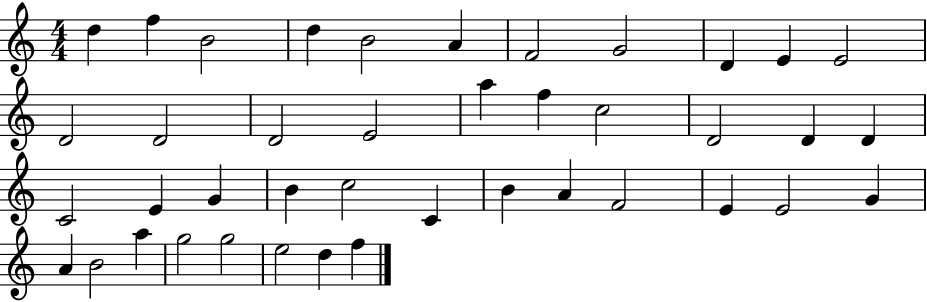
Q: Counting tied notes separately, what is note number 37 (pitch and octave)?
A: G5